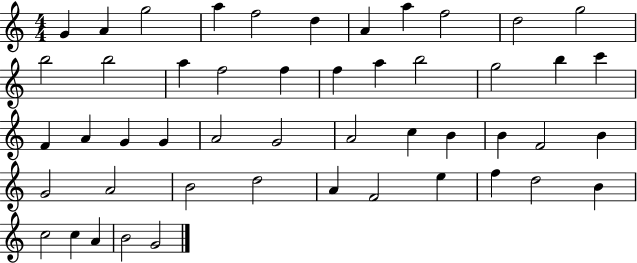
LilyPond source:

{
  \clef treble
  \numericTimeSignature
  \time 4/4
  \key c \major
  g'4 a'4 g''2 | a''4 f''2 d''4 | a'4 a''4 f''2 | d''2 g''2 | \break b''2 b''2 | a''4 f''2 f''4 | f''4 a''4 b''2 | g''2 b''4 c'''4 | \break f'4 a'4 g'4 g'4 | a'2 g'2 | a'2 c''4 b'4 | b'4 f'2 b'4 | \break g'2 a'2 | b'2 d''2 | a'4 f'2 e''4 | f''4 d''2 b'4 | \break c''2 c''4 a'4 | b'2 g'2 | \bar "|."
}